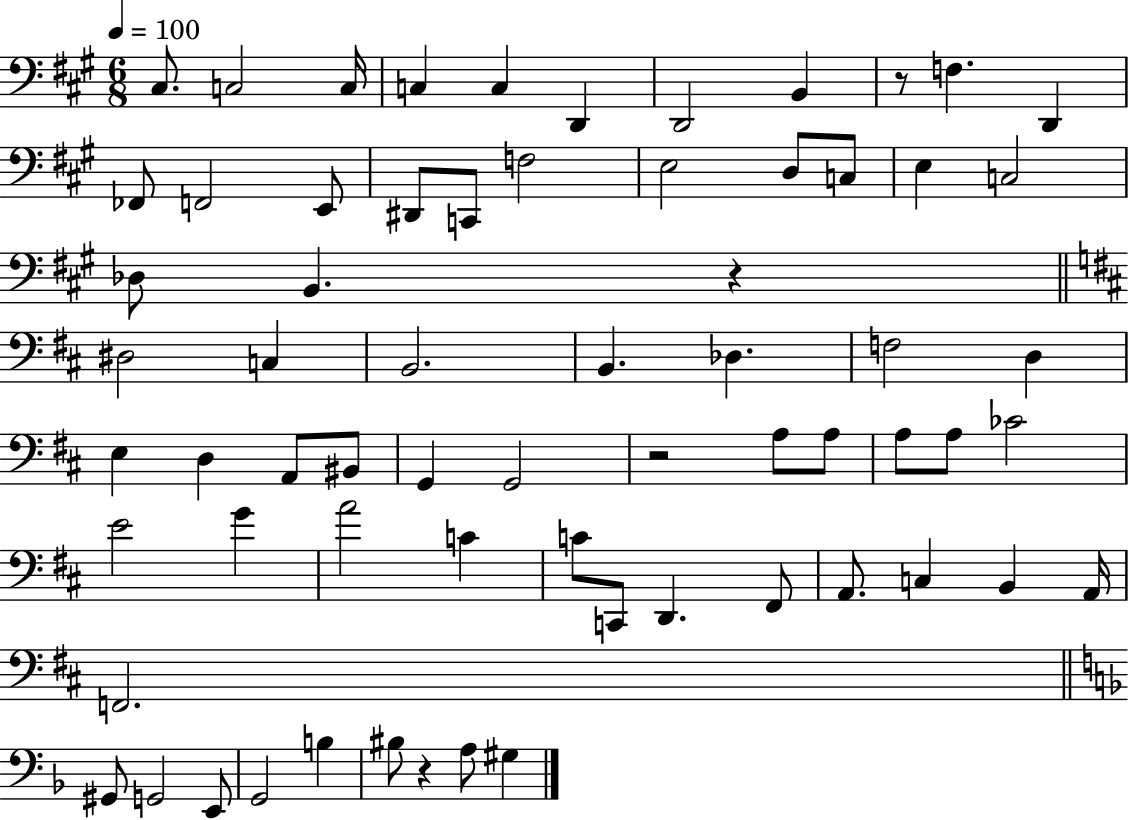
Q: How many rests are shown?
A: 4